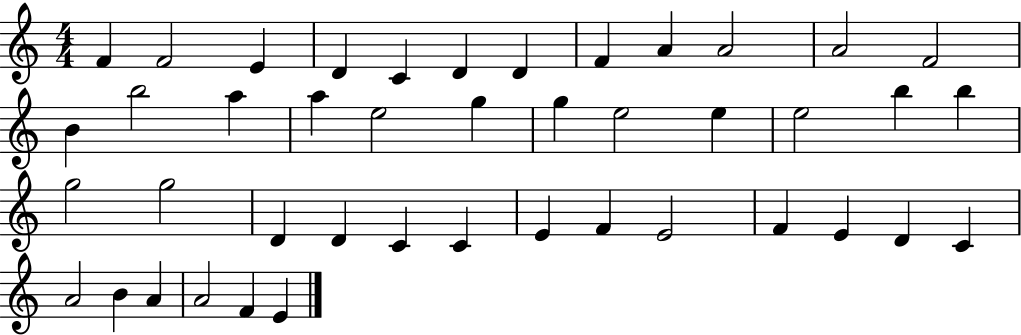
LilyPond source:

{
  \clef treble
  \numericTimeSignature
  \time 4/4
  \key c \major
  f'4 f'2 e'4 | d'4 c'4 d'4 d'4 | f'4 a'4 a'2 | a'2 f'2 | \break b'4 b''2 a''4 | a''4 e''2 g''4 | g''4 e''2 e''4 | e''2 b''4 b''4 | \break g''2 g''2 | d'4 d'4 c'4 c'4 | e'4 f'4 e'2 | f'4 e'4 d'4 c'4 | \break a'2 b'4 a'4 | a'2 f'4 e'4 | \bar "|."
}